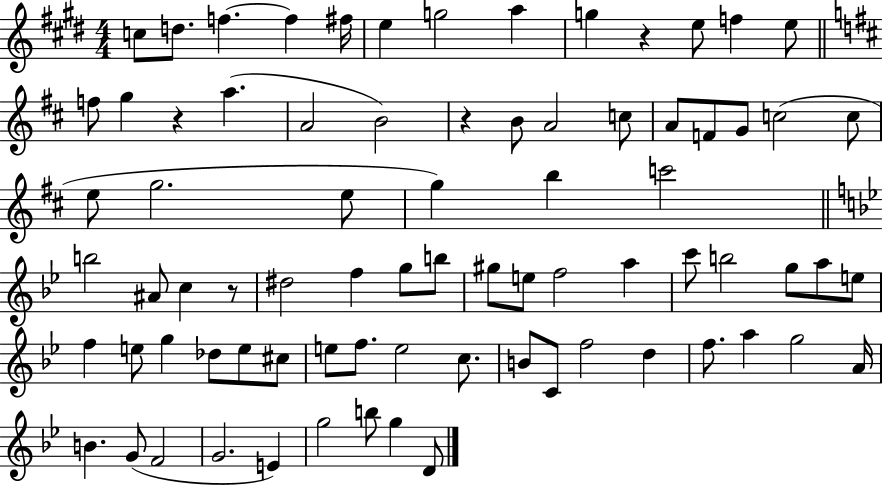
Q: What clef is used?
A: treble